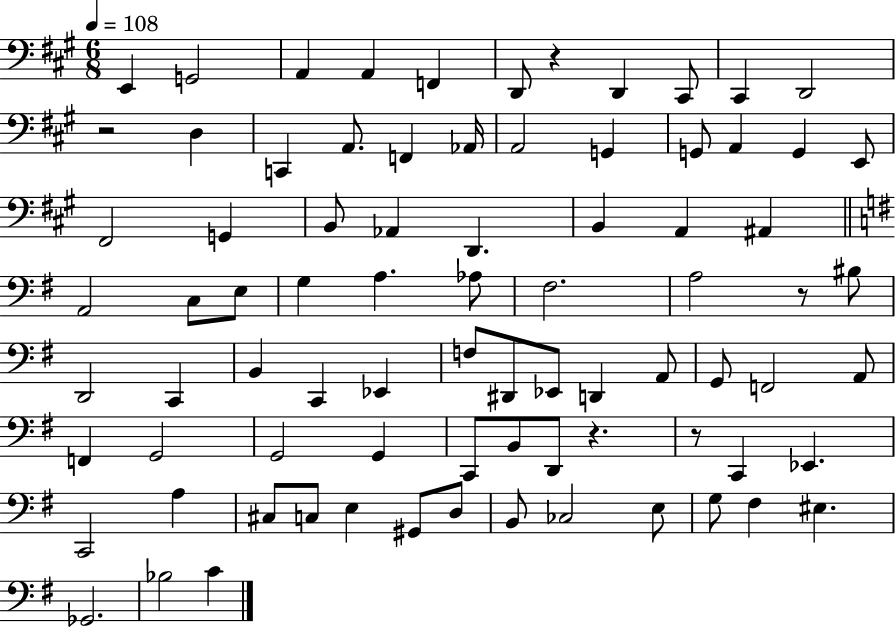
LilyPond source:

{
  \clef bass
  \numericTimeSignature
  \time 6/8
  \key a \major
  \tempo 4 = 108
  e,4 g,2 | a,4 a,4 f,4 | d,8 r4 d,4 cis,8 | cis,4 d,2 | \break r2 d4 | c,4 a,8. f,4 aes,16 | a,2 g,4 | g,8 a,4 g,4 e,8 | \break fis,2 g,4 | b,8 aes,4 d,4. | b,4 a,4 ais,4 | \bar "||" \break \key g \major a,2 c8 e8 | g4 a4. aes8 | fis2. | a2 r8 bis8 | \break d,2 c,4 | b,4 c,4 ees,4 | f8 dis,8 ees,8 d,4 a,8 | g,8 f,2 a,8 | \break f,4 g,2 | g,2 g,4 | c,8 b,8 d,8 r4. | r8 c,4 ees,4. | \break c,2 a4 | cis8 c8 e4 gis,8 d8 | b,8 ces2 e8 | g8 fis4 eis4. | \break ges,2. | bes2 c'4 | \bar "|."
}